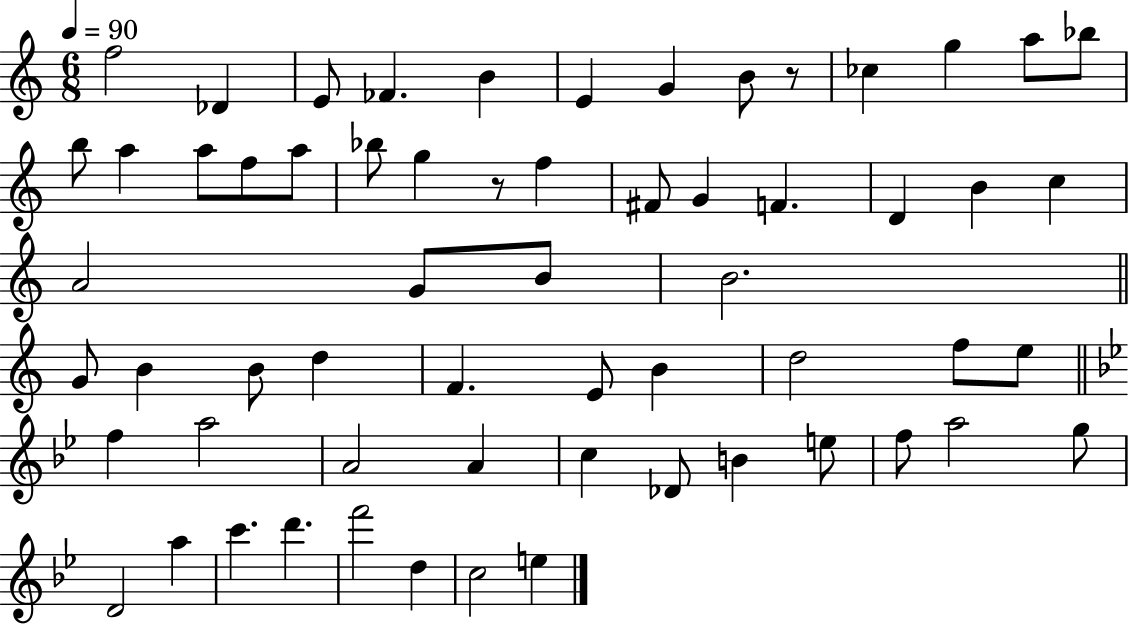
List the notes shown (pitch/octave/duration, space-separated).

F5/h Db4/q E4/e Fb4/q. B4/q E4/q G4/q B4/e R/e Cb5/q G5/q A5/e Bb5/e B5/e A5/q A5/e F5/e A5/e Bb5/e G5/q R/e F5/q F#4/e G4/q F4/q. D4/q B4/q C5/q A4/h G4/e B4/e B4/h. G4/e B4/q B4/e D5/q F4/q. E4/e B4/q D5/h F5/e E5/e F5/q A5/h A4/h A4/q C5/q Db4/e B4/q E5/e F5/e A5/h G5/e D4/h A5/q C6/q. D6/q. F6/h D5/q C5/h E5/q